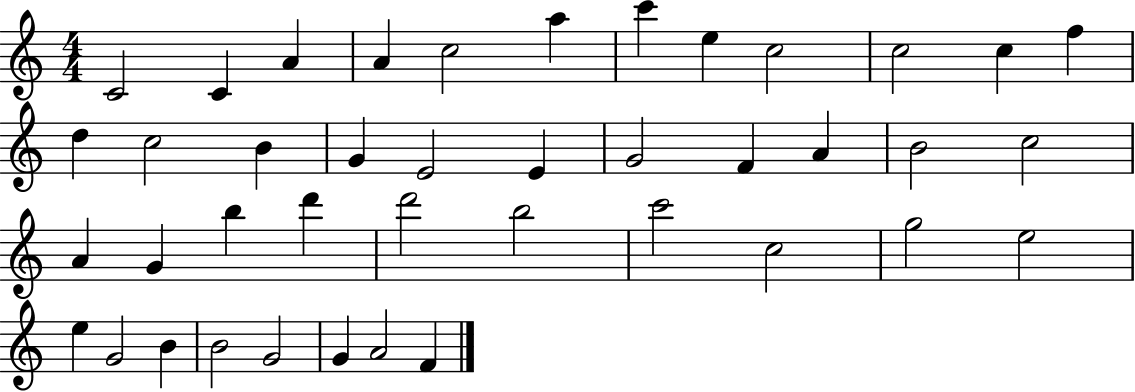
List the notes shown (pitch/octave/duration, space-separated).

C4/h C4/q A4/q A4/q C5/h A5/q C6/q E5/q C5/h C5/h C5/q F5/q D5/q C5/h B4/q G4/q E4/h E4/q G4/h F4/q A4/q B4/h C5/h A4/q G4/q B5/q D6/q D6/h B5/h C6/h C5/h G5/h E5/h E5/q G4/h B4/q B4/h G4/h G4/q A4/h F4/q